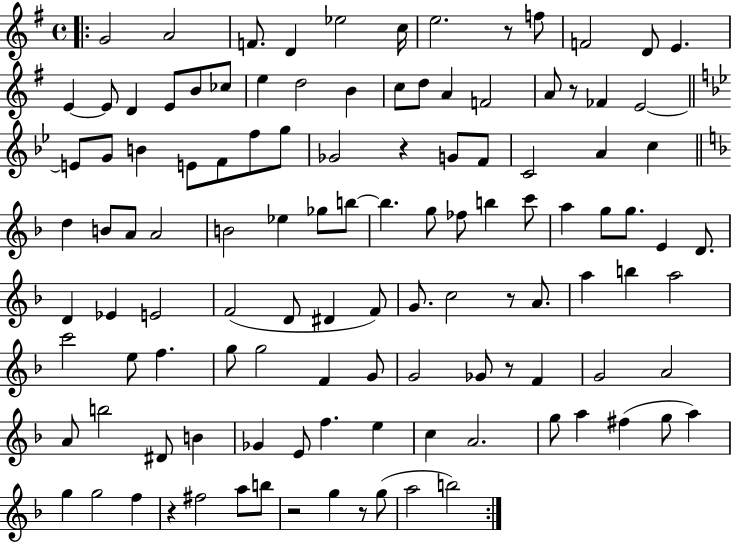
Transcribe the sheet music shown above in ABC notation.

X:1
T:
M:C
L:1/8
K:G
|: G4 A4 | =F3/2 D2 _e4 c/2 | e6 z =f | =F4 D E3 |
E2- E D2 E B _c | e2 d4 B2 | c d A2 =F4 | A z _F2 E4- ||
K:Bb
=E G =B2 =E F f g | _G4 z2 =G F | C4 A2 c2 ||
K:Dm
d2 =B A A4 | =B4 _e2 _g =b- | =b3 g _f =b2 c' | a2 g g3/2 E2 D3/2 |
D2 _E2 =E4 | (F4 D ^D2 F) | G3/2 c4 z A3/2 | a2 =b2 a4 |
c'4 e f3 | g g4 F2 G | G4 _G z F2 | G4 A4 |
A =b4 ^D =B2 | _G2 E f3 e2 | c2 A6 | g a2 (^f2 g a2) |
g2 g4 f2 | z2 ^f4 a =b | z4 g2 z (g | a4 =b4) :|